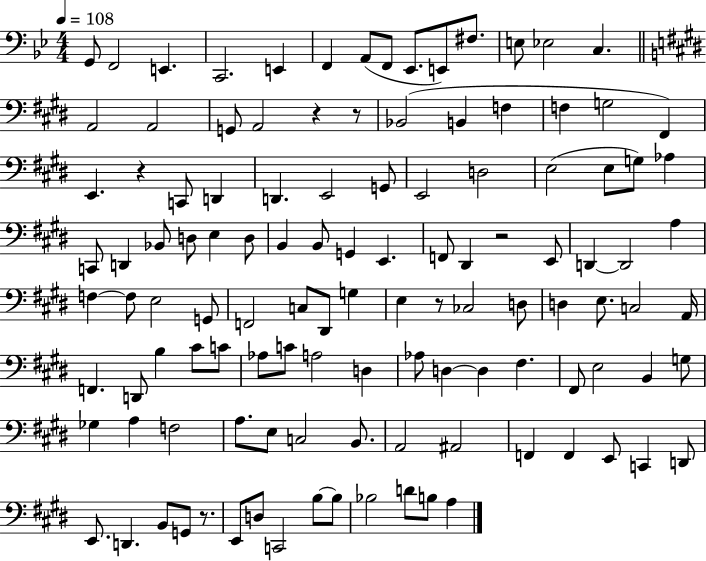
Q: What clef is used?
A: bass